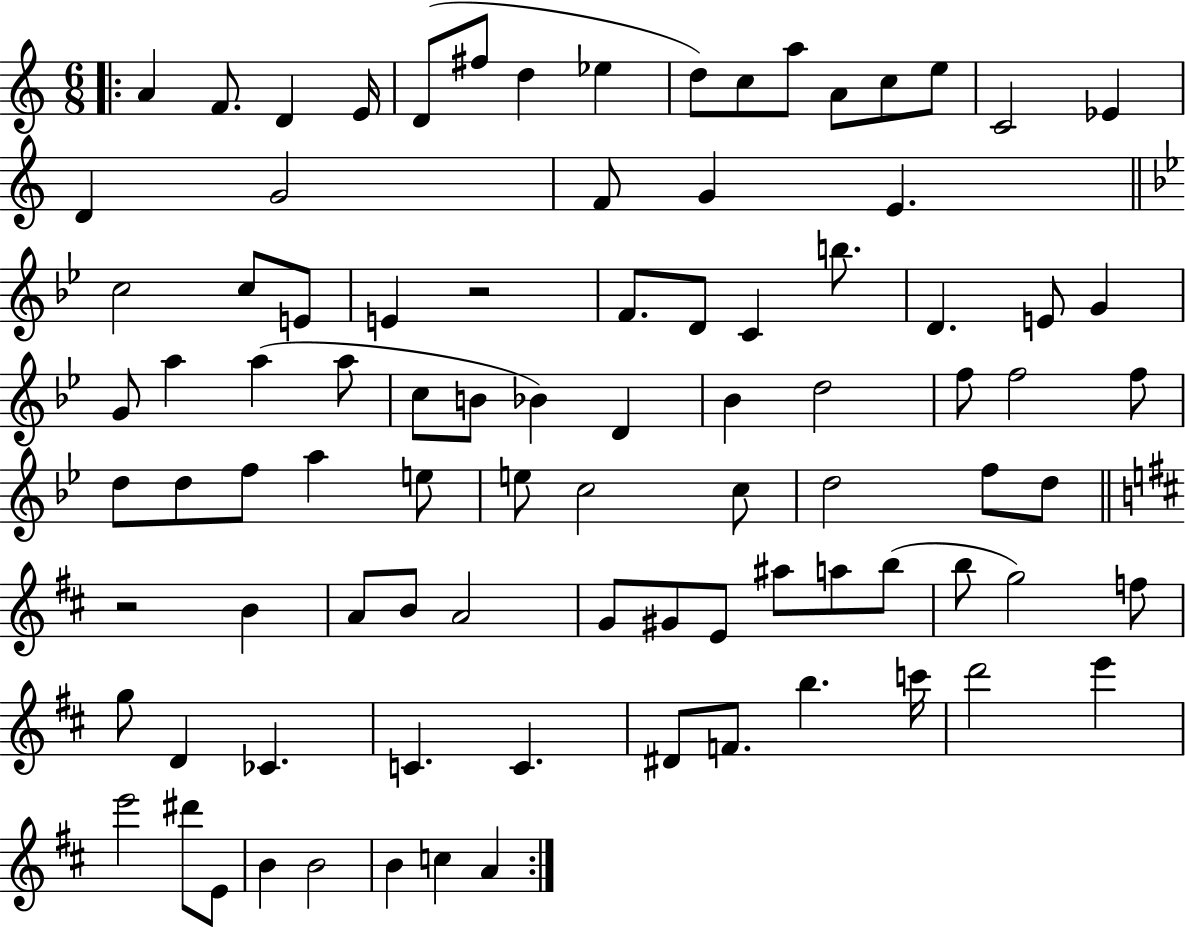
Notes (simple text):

A4/q F4/e. D4/q E4/s D4/e F#5/e D5/q Eb5/q D5/e C5/e A5/e A4/e C5/e E5/e C4/h Eb4/q D4/q G4/h F4/e G4/q E4/q. C5/h C5/e E4/e E4/q R/h F4/e. D4/e C4/q B5/e. D4/q. E4/e G4/q G4/e A5/q A5/q A5/e C5/e B4/e Bb4/q D4/q Bb4/q D5/h F5/e F5/h F5/e D5/e D5/e F5/e A5/q E5/e E5/e C5/h C5/e D5/h F5/e D5/e R/h B4/q A4/e B4/e A4/h G4/e G#4/e E4/e A#5/e A5/e B5/e B5/e G5/h F5/e G5/e D4/q Cb4/q. C4/q. C4/q. D#4/e F4/e. B5/q. C6/s D6/h E6/q E6/h D#6/e E4/e B4/q B4/h B4/q C5/q A4/q